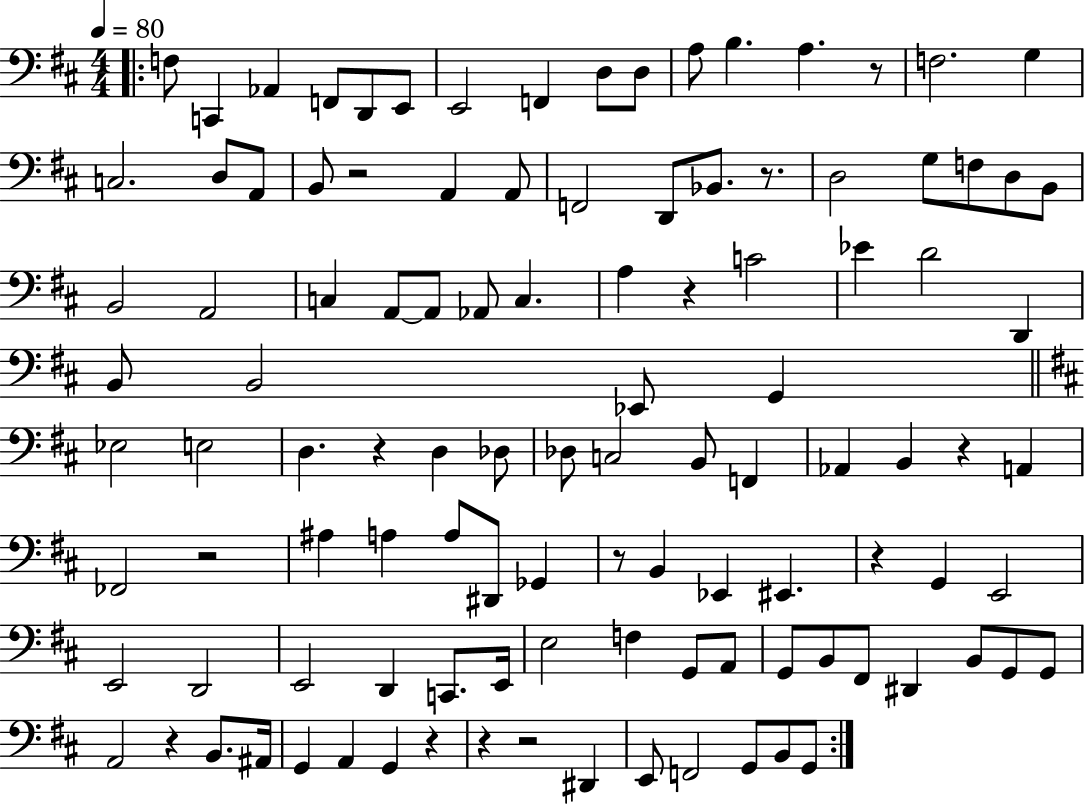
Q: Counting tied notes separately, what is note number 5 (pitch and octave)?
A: D2